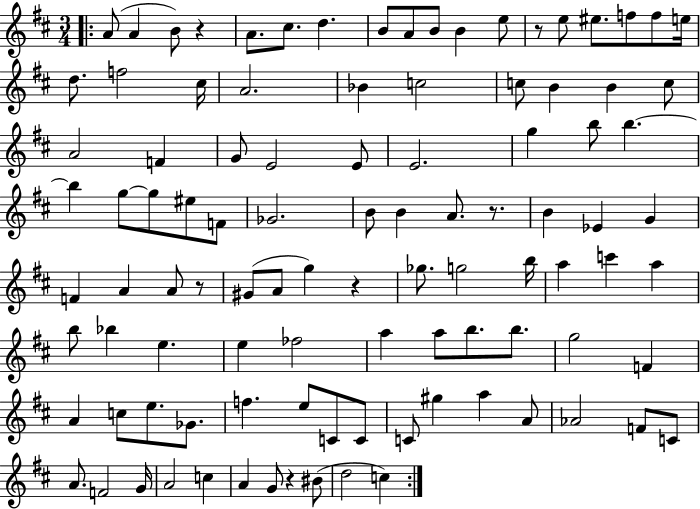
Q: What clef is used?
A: treble